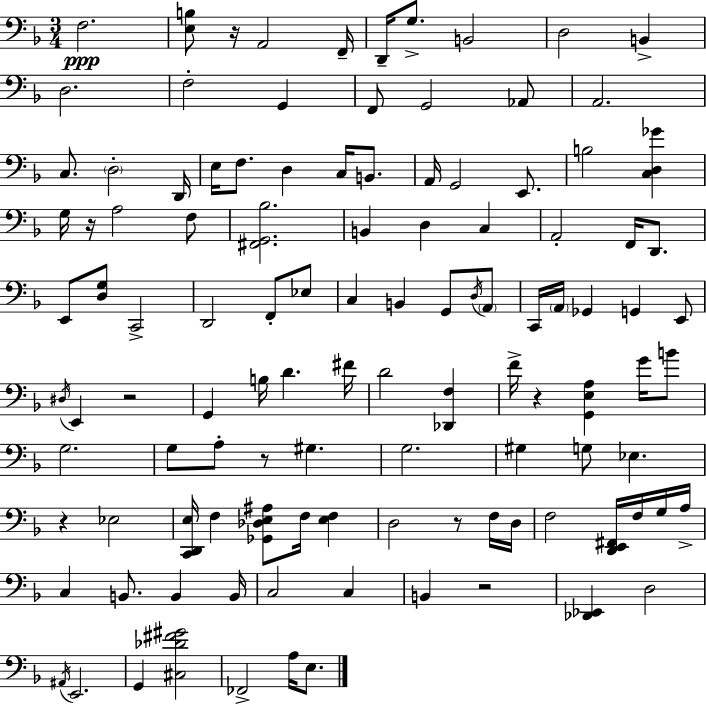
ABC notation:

X:1
T:
M:3/4
L:1/8
K:Dm clef=bass
!ppp!F,6 | [E,=B,] z/2 A,,4 !tenuto!F,,/2 | !tenuto!D,,/2 !accent!G,3/2 =B,,4 | D,4 !accent!=B,,2 |
D,6 | .F,4 G,,2 | F,, G,,4 _A,, | A,,6 |
C,3/2 .D,4 D,,/2 | E,/2 F,3/2 D,2 C,/2 =B,,3/2 | A,,/2 G,,4 E,,3/2 | =B,4 [C,D,_G]2 |
G,/2 z/2 A,4 F, | [^F,,G,,B,]6 | =B,,2 D,2 C,2 | .A,,4 F,,/2 D,,3/2 |
E,, [D,G,] !accent!C,,4 | D,,4 .F,, _E, | C,2 =B,,2 G,, {/D,/2} A,, | C,,/2 A,,/2 _G,,2 =G,,2 E,, |
{/^D,/2} E,,2 z4 | G,,2 =B,/2 D3 ^F/2 | D4 [_D,,F,]2 | !accent!F/2 z2 [G,,E,A,]2 G/2 =B |
G,6 | G, .A, z ^G,3 | G,6 | ^G,2 =G, _E,3 |
z2 _E,4 | [C,,D,,E,]/2 F,2 [_G,,_D,E,^A,] F,/2 [E,F,]2 | D,4 z F,/2 D,/2 | F,4 [D,,E,,^F,,]/2 =F,/2 G,/2 !accent!A,/2 |
C,2 =B,,3/2 =B,,2 =B,,/2 | C,4 C,2 | =B,,2 z4 | [_D,,_E,,]2 =D,4 |
{/^A,,/2} E,,6 | G,,2 [^C,_D^F^G]4 | !accent!_F,,4 A,/2 E,3/2 |]